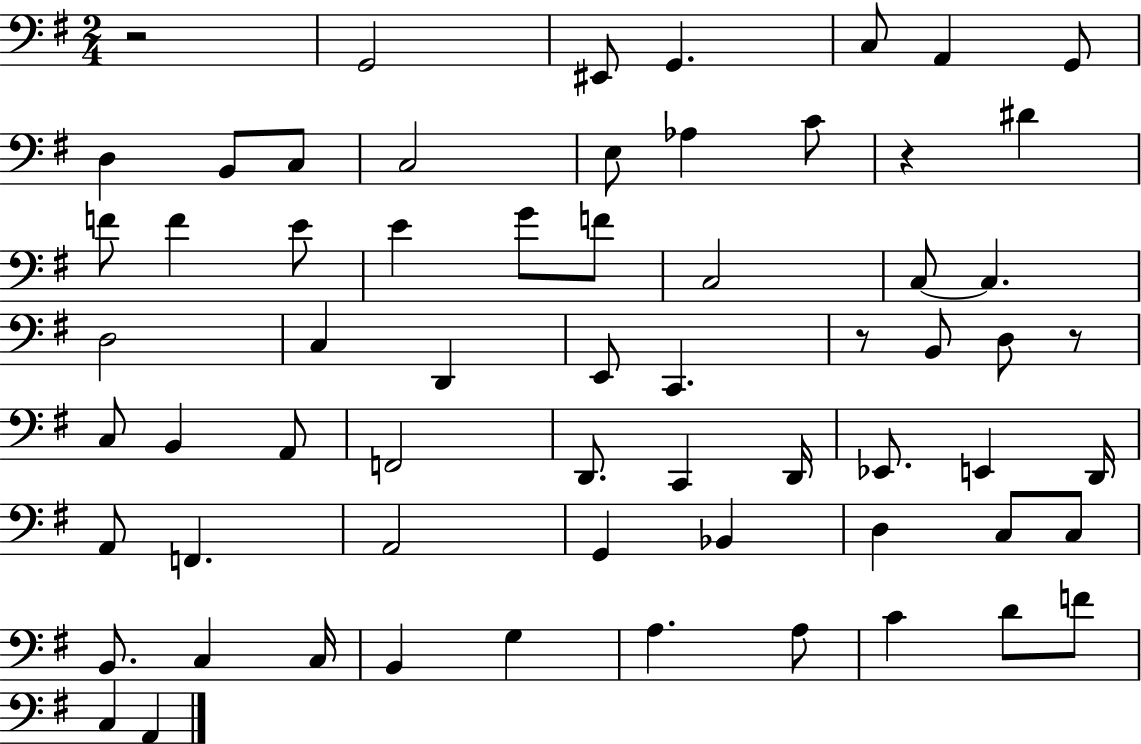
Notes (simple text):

R/h G2/h E#2/e G2/q. C3/e A2/q G2/e D3/q B2/e C3/e C3/h E3/e Ab3/q C4/e R/q D#4/q F4/e F4/q E4/e E4/q G4/e F4/e C3/h C3/e C3/q. D3/h C3/q D2/q E2/e C2/q. R/e B2/e D3/e R/e C3/e B2/q A2/e F2/h D2/e. C2/q D2/s Eb2/e. E2/q D2/s A2/e F2/q. A2/h G2/q Bb2/q D3/q C3/e C3/e B2/e. C3/q C3/s B2/q G3/q A3/q. A3/e C4/q D4/e F4/e C3/q A2/q